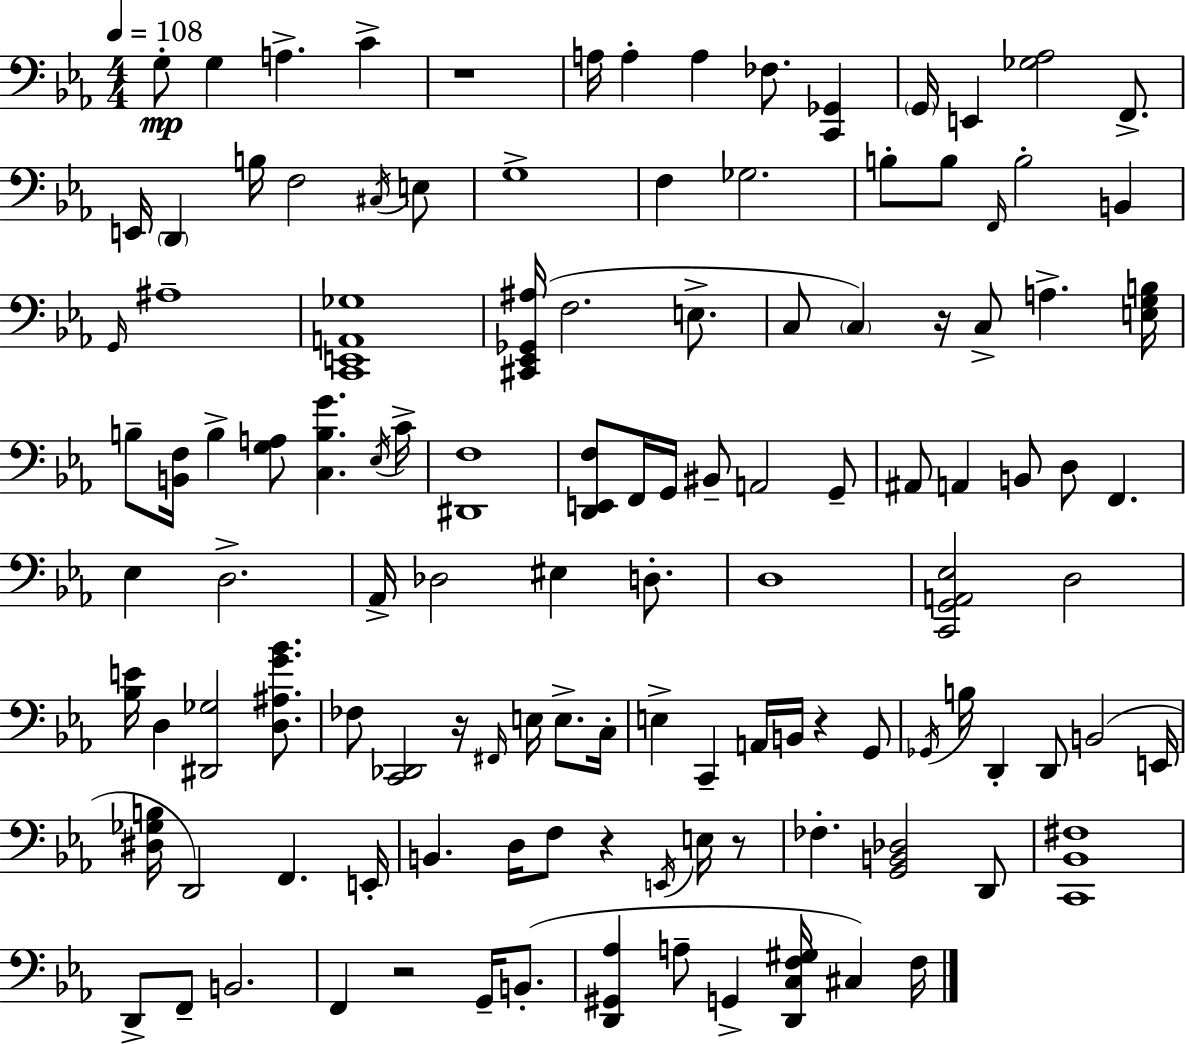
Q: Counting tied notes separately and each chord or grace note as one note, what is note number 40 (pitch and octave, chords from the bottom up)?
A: [B2,F3]